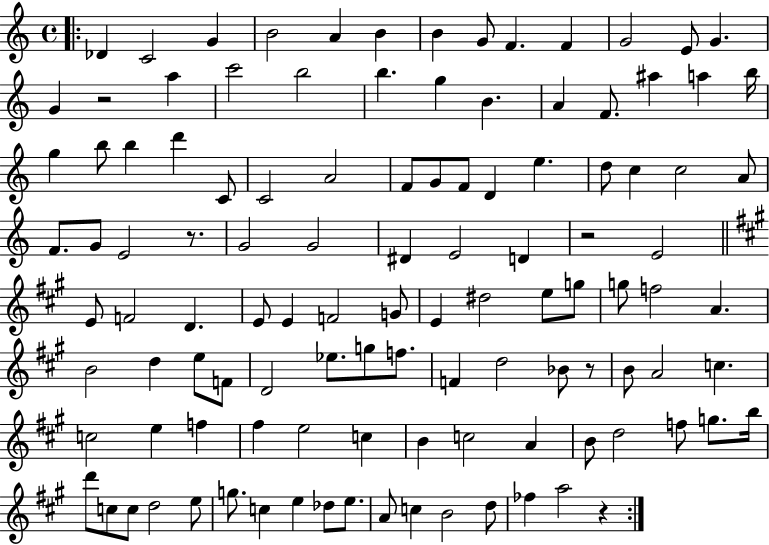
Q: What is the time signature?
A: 4/4